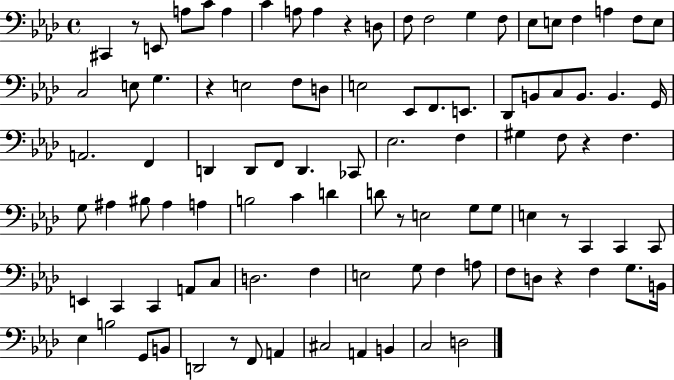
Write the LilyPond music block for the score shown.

{
  \clef bass
  \time 4/4
  \defaultTimeSignature
  \key aes \major
  cis,4 r8 e,8 a8 c'8 a4 | c'4 a8 a4 r4 d8 | f8 f2 g4 f8 | ees8 e8 f4 a4 f8 e8 | \break c2 e8 g4. | r4 e2 f8 d8 | e2 ees,8 f,8. e,8. | des,8 b,8 c8 b,8. b,4. g,16 | \break a,2. f,4 | d,4 d,8 f,8 d,4. ces,8 | ees2. f4 | gis4 f8 r4 f4. | \break g8 ais4 bis8 ais4 a4 | b2 c'4 d'4 | d'8 r8 e2 g8 g8 | e4 r8 c,4 c,4 c,8 | \break e,4 c,4 c,4 a,8 c8 | d2. f4 | e2 g8 f4 a8 | f8 d8 r4 f4 g8. b,16 | \break ees4 b2 g,8 b,8 | d,2 r8 f,8 a,4 | cis2 a,4 b,4 | c2 d2 | \break \bar "|."
}